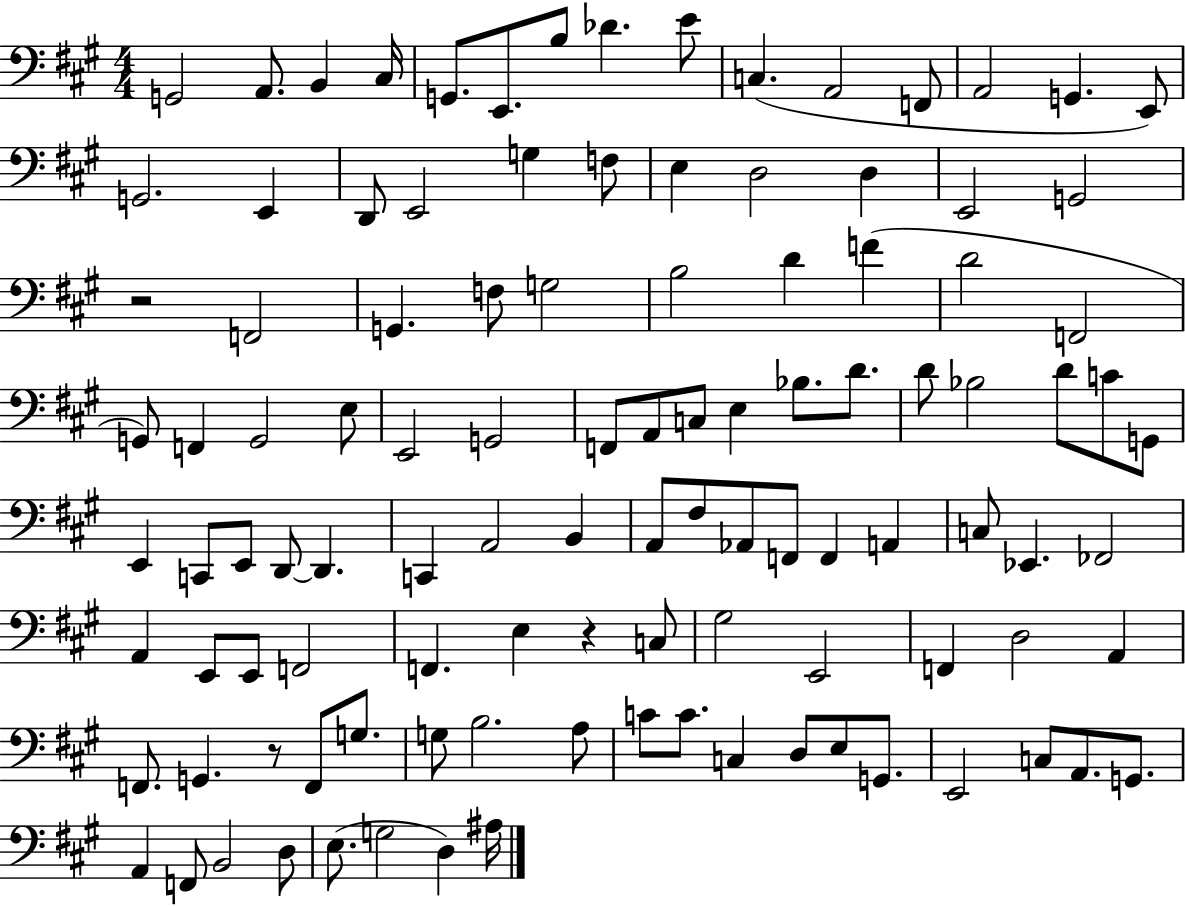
G2/h A2/e. B2/q C#3/s G2/e. E2/e. B3/e Db4/q. E4/e C3/q. A2/h F2/e A2/h G2/q. E2/e G2/h. E2/q D2/e E2/h G3/q F3/e E3/q D3/h D3/q E2/h G2/h R/h F2/h G2/q. F3/e G3/h B3/h D4/q F4/q D4/h F2/h G2/e F2/q G2/h E3/e E2/h G2/h F2/e A2/e C3/e E3/q Bb3/e. D4/e. D4/e Bb3/h D4/e C4/e G2/e E2/q C2/e E2/e D2/e D2/q. C2/q A2/h B2/q A2/e F#3/e Ab2/e F2/e F2/q A2/q C3/e Eb2/q. Fb2/h A2/q E2/e E2/e F2/h F2/q. E3/q R/q C3/e G#3/h E2/h F2/q D3/h A2/q F2/e. G2/q. R/e F2/e G3/e. G3/e B3/h. A3/e C4/e C4/e. C3/q D3/e E3/e G2/e. E2/h C3/e A2/e. G2/e. A2/q F2/e B2/h D3/e E3/e. G3/h D3/q A#3/s